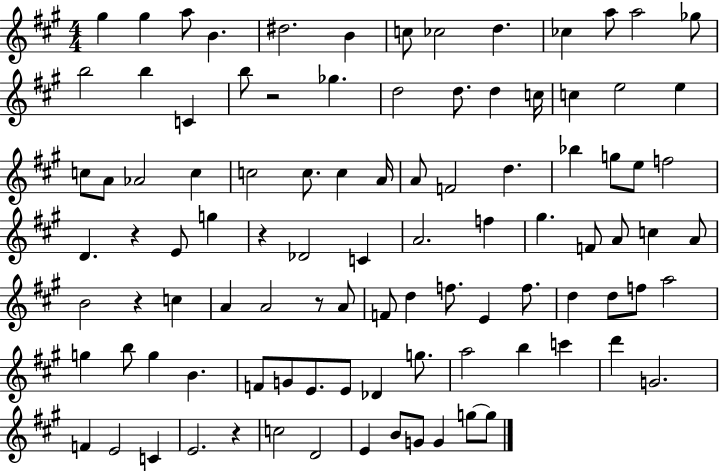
G#5/q G#5/q A5/e B4/q. D#5/h. B4/q C5/e Cb5/h D5/q. Cb5/q A5/e A5/h Gb5/e B5/h B5/q C4/q B5/e R/h Gb5/q. D5/h D5/e. D5/q C5/s C5/q E5/h E5/q C5/e A4/e Ab4/h C5/q C5/h C5/e. C5/q A4/s A4/e F4/h D5/q. Bb5/q G5/e E5/e F5/h D4/q. R/q E4/e G5/q R/q Db4/h C4/q A4/h. F5/q G#5/q. F4/e A4/e C5/q A4/e B4/h R/q C5/q A4/q A4/h R/e A4/e F4/e D5/q F5/e. E4/q F5/e. D5/q D5/e F5/e A5/h G5/q B5/e G5/q B4/q. F4/e G4/e E4/e. E4/e Db4/q G5/e. A5/h B5/q C6/q D6/q G4/h. F4/q E4/h C4/q E4/h. R/q C5/h D4/h E4/q B4/e G4/e G4/q G5/e G5/e